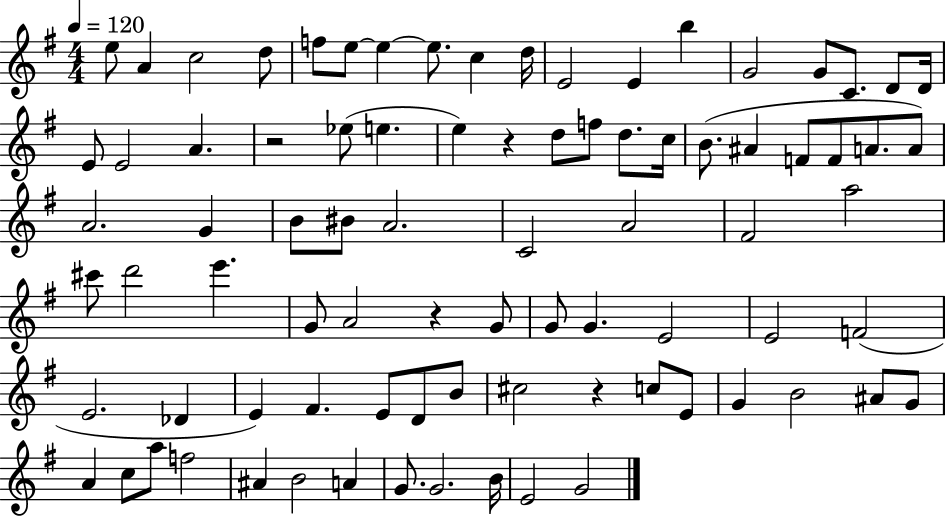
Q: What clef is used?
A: treble